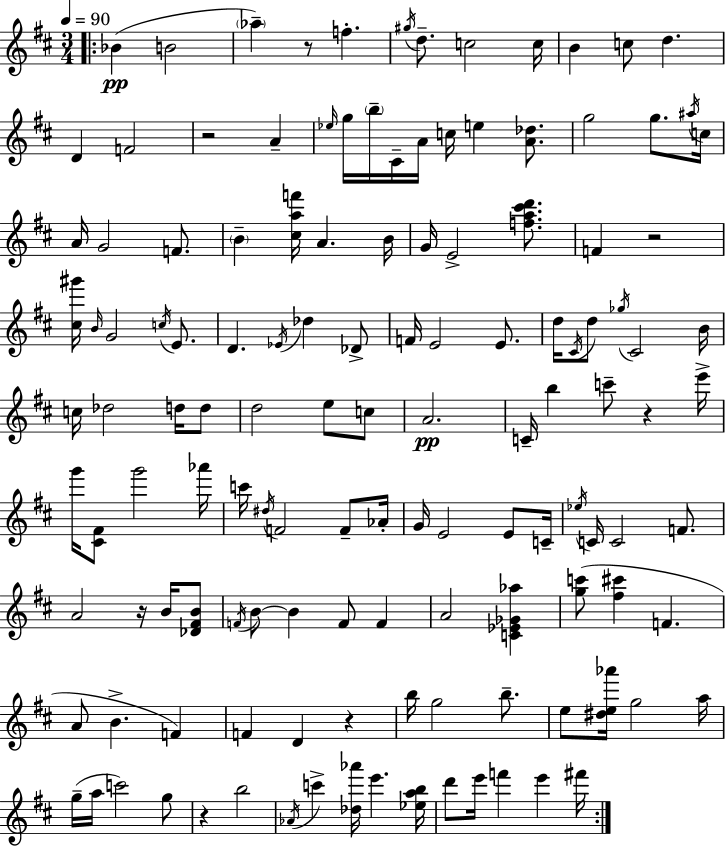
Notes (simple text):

Bb4/q B4/h Ab5/q R/e F5/q. {G#5/s} D5/e. C5/h C5/s B4/q C5/e D5/q. D4/q F4/h R/h A4/q {Eb5/s} G5/s B5/s C#4/s A4/s C5/s E5/q [A4,Db5]/e. G5/h G5/e. {A#5/s} C5/s A4/s G4/h F4/e. B4/q [C#5,A5,F6]/s A4/q. B4/s G4/s E4/h [F5,A5,C#6,D6]/e. F4/q R/h [C#5,G#6]/s {B4/s} G4/h {C5/s} E4/e. D4/q. {Eb4/s} Db5/q Db4/e F4/s E4/h E4/e. D5/s {C#4/s} D5/e {Gb5/s} C#4/h B4/s C5/s Db5/h D5/s D5/e D5/h E5/e C5/e A4/h. C4/s B5/q C6/e R/q E6/s G6/s [C#4,F#4]/e G6/h Ab6/s C6/s {D#5/s} F4/h F4/e Ab4/s G4/s E4/h E4/e C4/s {Eb5/s} C4/s C4/h F4/e. A4/h R/s B4/s [Db4,F#4,B4]/e {F4/s} B4/e B4/q F4/e F4/q A4/h [C4,Eb4,Gb4,Ab5]/q [G5,C6]/e [F#5,C#6]/q F4/q. A4/e B4/q. F4/q F4/q D4/q R/q B5/s G5/h B5/e. E5/e [D#5,E5,Ab6]/s G5/h A5/s G5/s A5/s C6/h G5/e R/q B5/h {Ab4/s} C6/q [Db5,Ab6]/s E6/q. [Eb5,A5,B5]/s D6/e E6/s F6/q E6/q F#6/s